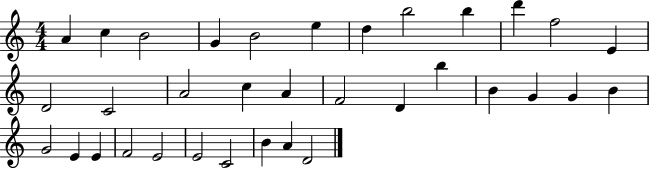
{
  \clef treble
  \numericTimeSignature
  \time 4/4
  \key c \major
  a'4 c''4 b'2 | g'4 b'2 e''4 | d''4 b''2 b''4 | d'''4 f''2 e'4 | \break d'2 c'2 | a'2 c''4 a'4 | f'2 d'4 b''4 | b'4 g'4 g'4 b'4 | \break g'2 e'4 e'4 | f'2 e'2 | e'2 c'2 | b'4 a'4 d'2 | \break \bar "|."
}